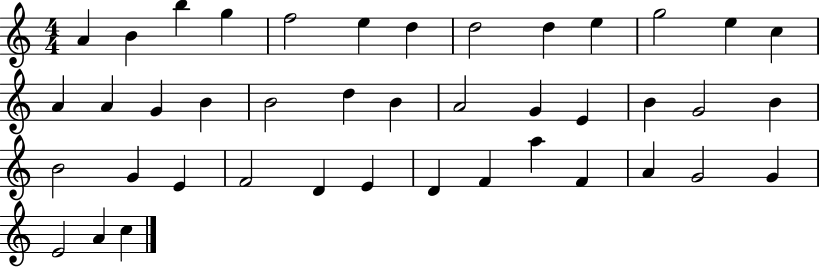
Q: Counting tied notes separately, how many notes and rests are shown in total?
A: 42